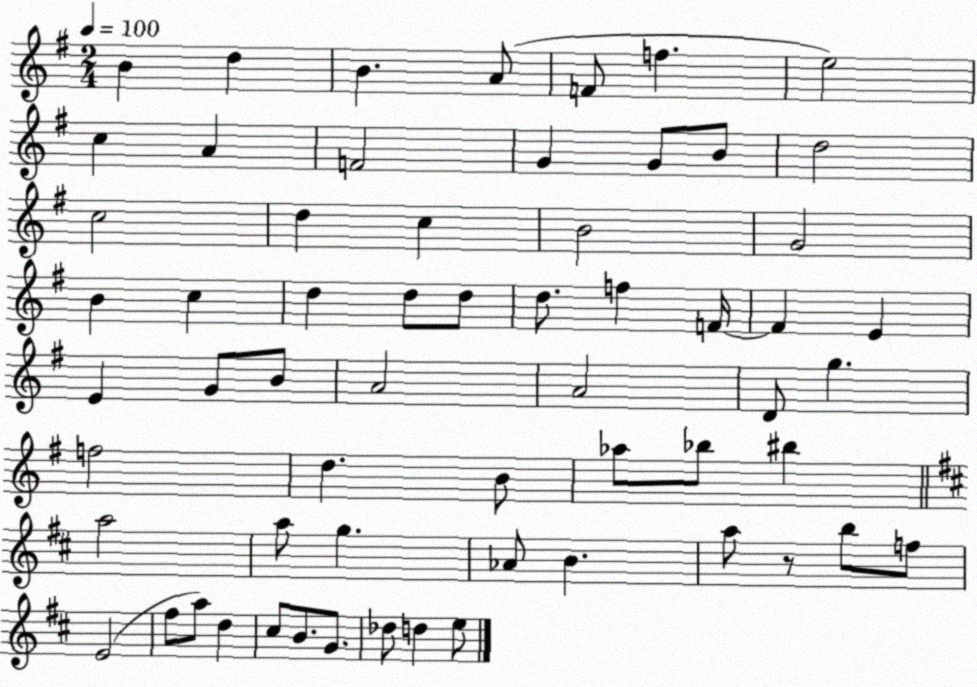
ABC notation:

X:1
T:
M:2/4
L:1/8
Q:1/4=100
K:G
B2 d2 | B3 (A | =F =f3 | e4) |
c2 A2 | =F4 | G2 G B | d4 |
c4 | d2 c2 | B4 | G4 |
B2 c2 | d2 d d | d3/2 =f2 =F/2- | =F2 E2 |
E2 G B | A4 | A4 | D g3 |
=f4 | d3 B | _a _b ^b2 ||
K:D
a4 | a g3 | _A B3 | a z b =f |
(E4 | f a) d2 | c B3/2 G3/2 | _d =d2 e |]